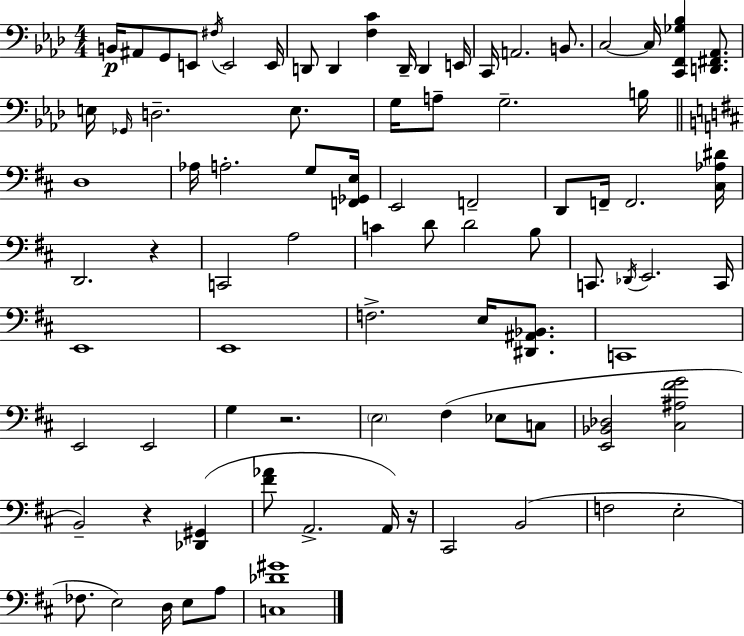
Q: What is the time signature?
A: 4/4